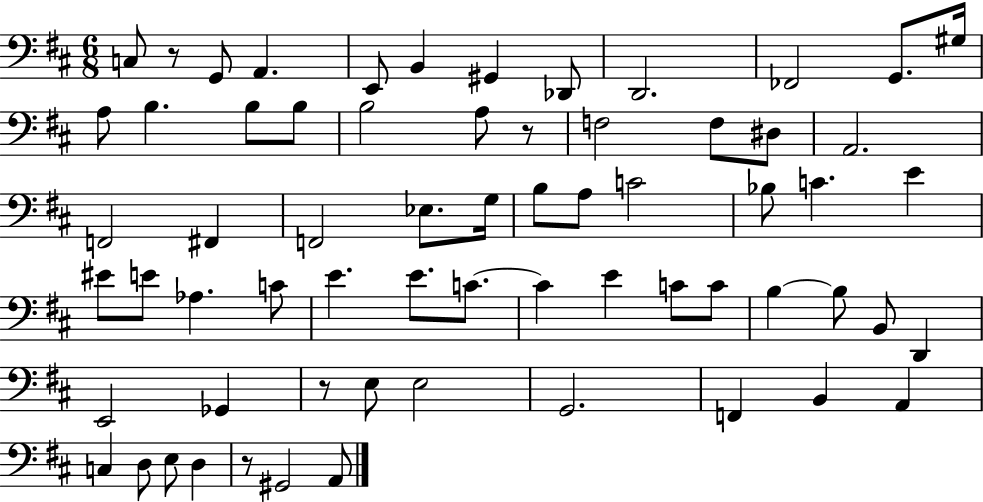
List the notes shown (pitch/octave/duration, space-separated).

C3/e R/e G2/e A2/q. E2/e B2/q G#2/q Db2/e D2/h. Fb2/h G2/e. G#3/s A3/e B3/q. B3/e B3/e B3/h A3/e R/e F3/h F3/e D#3/e A2/h. F2/h F#2/q F2/h Eb3/e. G3/s B3/e A3/e C4/h Bb3/e C4/q. E4/q E#4/e E4/e Ab3/q. C4/e E4/q. E4/e. C4/e. C4/q E4/q C4/e C4/e B3/q B3/e B2/e D2/q E2/h Gb2/q R/e E3/e E3/h G2/h. F2/q B2/q A2/q C3/q D3/e E3/e D3/q R/e G#2/h A2/e